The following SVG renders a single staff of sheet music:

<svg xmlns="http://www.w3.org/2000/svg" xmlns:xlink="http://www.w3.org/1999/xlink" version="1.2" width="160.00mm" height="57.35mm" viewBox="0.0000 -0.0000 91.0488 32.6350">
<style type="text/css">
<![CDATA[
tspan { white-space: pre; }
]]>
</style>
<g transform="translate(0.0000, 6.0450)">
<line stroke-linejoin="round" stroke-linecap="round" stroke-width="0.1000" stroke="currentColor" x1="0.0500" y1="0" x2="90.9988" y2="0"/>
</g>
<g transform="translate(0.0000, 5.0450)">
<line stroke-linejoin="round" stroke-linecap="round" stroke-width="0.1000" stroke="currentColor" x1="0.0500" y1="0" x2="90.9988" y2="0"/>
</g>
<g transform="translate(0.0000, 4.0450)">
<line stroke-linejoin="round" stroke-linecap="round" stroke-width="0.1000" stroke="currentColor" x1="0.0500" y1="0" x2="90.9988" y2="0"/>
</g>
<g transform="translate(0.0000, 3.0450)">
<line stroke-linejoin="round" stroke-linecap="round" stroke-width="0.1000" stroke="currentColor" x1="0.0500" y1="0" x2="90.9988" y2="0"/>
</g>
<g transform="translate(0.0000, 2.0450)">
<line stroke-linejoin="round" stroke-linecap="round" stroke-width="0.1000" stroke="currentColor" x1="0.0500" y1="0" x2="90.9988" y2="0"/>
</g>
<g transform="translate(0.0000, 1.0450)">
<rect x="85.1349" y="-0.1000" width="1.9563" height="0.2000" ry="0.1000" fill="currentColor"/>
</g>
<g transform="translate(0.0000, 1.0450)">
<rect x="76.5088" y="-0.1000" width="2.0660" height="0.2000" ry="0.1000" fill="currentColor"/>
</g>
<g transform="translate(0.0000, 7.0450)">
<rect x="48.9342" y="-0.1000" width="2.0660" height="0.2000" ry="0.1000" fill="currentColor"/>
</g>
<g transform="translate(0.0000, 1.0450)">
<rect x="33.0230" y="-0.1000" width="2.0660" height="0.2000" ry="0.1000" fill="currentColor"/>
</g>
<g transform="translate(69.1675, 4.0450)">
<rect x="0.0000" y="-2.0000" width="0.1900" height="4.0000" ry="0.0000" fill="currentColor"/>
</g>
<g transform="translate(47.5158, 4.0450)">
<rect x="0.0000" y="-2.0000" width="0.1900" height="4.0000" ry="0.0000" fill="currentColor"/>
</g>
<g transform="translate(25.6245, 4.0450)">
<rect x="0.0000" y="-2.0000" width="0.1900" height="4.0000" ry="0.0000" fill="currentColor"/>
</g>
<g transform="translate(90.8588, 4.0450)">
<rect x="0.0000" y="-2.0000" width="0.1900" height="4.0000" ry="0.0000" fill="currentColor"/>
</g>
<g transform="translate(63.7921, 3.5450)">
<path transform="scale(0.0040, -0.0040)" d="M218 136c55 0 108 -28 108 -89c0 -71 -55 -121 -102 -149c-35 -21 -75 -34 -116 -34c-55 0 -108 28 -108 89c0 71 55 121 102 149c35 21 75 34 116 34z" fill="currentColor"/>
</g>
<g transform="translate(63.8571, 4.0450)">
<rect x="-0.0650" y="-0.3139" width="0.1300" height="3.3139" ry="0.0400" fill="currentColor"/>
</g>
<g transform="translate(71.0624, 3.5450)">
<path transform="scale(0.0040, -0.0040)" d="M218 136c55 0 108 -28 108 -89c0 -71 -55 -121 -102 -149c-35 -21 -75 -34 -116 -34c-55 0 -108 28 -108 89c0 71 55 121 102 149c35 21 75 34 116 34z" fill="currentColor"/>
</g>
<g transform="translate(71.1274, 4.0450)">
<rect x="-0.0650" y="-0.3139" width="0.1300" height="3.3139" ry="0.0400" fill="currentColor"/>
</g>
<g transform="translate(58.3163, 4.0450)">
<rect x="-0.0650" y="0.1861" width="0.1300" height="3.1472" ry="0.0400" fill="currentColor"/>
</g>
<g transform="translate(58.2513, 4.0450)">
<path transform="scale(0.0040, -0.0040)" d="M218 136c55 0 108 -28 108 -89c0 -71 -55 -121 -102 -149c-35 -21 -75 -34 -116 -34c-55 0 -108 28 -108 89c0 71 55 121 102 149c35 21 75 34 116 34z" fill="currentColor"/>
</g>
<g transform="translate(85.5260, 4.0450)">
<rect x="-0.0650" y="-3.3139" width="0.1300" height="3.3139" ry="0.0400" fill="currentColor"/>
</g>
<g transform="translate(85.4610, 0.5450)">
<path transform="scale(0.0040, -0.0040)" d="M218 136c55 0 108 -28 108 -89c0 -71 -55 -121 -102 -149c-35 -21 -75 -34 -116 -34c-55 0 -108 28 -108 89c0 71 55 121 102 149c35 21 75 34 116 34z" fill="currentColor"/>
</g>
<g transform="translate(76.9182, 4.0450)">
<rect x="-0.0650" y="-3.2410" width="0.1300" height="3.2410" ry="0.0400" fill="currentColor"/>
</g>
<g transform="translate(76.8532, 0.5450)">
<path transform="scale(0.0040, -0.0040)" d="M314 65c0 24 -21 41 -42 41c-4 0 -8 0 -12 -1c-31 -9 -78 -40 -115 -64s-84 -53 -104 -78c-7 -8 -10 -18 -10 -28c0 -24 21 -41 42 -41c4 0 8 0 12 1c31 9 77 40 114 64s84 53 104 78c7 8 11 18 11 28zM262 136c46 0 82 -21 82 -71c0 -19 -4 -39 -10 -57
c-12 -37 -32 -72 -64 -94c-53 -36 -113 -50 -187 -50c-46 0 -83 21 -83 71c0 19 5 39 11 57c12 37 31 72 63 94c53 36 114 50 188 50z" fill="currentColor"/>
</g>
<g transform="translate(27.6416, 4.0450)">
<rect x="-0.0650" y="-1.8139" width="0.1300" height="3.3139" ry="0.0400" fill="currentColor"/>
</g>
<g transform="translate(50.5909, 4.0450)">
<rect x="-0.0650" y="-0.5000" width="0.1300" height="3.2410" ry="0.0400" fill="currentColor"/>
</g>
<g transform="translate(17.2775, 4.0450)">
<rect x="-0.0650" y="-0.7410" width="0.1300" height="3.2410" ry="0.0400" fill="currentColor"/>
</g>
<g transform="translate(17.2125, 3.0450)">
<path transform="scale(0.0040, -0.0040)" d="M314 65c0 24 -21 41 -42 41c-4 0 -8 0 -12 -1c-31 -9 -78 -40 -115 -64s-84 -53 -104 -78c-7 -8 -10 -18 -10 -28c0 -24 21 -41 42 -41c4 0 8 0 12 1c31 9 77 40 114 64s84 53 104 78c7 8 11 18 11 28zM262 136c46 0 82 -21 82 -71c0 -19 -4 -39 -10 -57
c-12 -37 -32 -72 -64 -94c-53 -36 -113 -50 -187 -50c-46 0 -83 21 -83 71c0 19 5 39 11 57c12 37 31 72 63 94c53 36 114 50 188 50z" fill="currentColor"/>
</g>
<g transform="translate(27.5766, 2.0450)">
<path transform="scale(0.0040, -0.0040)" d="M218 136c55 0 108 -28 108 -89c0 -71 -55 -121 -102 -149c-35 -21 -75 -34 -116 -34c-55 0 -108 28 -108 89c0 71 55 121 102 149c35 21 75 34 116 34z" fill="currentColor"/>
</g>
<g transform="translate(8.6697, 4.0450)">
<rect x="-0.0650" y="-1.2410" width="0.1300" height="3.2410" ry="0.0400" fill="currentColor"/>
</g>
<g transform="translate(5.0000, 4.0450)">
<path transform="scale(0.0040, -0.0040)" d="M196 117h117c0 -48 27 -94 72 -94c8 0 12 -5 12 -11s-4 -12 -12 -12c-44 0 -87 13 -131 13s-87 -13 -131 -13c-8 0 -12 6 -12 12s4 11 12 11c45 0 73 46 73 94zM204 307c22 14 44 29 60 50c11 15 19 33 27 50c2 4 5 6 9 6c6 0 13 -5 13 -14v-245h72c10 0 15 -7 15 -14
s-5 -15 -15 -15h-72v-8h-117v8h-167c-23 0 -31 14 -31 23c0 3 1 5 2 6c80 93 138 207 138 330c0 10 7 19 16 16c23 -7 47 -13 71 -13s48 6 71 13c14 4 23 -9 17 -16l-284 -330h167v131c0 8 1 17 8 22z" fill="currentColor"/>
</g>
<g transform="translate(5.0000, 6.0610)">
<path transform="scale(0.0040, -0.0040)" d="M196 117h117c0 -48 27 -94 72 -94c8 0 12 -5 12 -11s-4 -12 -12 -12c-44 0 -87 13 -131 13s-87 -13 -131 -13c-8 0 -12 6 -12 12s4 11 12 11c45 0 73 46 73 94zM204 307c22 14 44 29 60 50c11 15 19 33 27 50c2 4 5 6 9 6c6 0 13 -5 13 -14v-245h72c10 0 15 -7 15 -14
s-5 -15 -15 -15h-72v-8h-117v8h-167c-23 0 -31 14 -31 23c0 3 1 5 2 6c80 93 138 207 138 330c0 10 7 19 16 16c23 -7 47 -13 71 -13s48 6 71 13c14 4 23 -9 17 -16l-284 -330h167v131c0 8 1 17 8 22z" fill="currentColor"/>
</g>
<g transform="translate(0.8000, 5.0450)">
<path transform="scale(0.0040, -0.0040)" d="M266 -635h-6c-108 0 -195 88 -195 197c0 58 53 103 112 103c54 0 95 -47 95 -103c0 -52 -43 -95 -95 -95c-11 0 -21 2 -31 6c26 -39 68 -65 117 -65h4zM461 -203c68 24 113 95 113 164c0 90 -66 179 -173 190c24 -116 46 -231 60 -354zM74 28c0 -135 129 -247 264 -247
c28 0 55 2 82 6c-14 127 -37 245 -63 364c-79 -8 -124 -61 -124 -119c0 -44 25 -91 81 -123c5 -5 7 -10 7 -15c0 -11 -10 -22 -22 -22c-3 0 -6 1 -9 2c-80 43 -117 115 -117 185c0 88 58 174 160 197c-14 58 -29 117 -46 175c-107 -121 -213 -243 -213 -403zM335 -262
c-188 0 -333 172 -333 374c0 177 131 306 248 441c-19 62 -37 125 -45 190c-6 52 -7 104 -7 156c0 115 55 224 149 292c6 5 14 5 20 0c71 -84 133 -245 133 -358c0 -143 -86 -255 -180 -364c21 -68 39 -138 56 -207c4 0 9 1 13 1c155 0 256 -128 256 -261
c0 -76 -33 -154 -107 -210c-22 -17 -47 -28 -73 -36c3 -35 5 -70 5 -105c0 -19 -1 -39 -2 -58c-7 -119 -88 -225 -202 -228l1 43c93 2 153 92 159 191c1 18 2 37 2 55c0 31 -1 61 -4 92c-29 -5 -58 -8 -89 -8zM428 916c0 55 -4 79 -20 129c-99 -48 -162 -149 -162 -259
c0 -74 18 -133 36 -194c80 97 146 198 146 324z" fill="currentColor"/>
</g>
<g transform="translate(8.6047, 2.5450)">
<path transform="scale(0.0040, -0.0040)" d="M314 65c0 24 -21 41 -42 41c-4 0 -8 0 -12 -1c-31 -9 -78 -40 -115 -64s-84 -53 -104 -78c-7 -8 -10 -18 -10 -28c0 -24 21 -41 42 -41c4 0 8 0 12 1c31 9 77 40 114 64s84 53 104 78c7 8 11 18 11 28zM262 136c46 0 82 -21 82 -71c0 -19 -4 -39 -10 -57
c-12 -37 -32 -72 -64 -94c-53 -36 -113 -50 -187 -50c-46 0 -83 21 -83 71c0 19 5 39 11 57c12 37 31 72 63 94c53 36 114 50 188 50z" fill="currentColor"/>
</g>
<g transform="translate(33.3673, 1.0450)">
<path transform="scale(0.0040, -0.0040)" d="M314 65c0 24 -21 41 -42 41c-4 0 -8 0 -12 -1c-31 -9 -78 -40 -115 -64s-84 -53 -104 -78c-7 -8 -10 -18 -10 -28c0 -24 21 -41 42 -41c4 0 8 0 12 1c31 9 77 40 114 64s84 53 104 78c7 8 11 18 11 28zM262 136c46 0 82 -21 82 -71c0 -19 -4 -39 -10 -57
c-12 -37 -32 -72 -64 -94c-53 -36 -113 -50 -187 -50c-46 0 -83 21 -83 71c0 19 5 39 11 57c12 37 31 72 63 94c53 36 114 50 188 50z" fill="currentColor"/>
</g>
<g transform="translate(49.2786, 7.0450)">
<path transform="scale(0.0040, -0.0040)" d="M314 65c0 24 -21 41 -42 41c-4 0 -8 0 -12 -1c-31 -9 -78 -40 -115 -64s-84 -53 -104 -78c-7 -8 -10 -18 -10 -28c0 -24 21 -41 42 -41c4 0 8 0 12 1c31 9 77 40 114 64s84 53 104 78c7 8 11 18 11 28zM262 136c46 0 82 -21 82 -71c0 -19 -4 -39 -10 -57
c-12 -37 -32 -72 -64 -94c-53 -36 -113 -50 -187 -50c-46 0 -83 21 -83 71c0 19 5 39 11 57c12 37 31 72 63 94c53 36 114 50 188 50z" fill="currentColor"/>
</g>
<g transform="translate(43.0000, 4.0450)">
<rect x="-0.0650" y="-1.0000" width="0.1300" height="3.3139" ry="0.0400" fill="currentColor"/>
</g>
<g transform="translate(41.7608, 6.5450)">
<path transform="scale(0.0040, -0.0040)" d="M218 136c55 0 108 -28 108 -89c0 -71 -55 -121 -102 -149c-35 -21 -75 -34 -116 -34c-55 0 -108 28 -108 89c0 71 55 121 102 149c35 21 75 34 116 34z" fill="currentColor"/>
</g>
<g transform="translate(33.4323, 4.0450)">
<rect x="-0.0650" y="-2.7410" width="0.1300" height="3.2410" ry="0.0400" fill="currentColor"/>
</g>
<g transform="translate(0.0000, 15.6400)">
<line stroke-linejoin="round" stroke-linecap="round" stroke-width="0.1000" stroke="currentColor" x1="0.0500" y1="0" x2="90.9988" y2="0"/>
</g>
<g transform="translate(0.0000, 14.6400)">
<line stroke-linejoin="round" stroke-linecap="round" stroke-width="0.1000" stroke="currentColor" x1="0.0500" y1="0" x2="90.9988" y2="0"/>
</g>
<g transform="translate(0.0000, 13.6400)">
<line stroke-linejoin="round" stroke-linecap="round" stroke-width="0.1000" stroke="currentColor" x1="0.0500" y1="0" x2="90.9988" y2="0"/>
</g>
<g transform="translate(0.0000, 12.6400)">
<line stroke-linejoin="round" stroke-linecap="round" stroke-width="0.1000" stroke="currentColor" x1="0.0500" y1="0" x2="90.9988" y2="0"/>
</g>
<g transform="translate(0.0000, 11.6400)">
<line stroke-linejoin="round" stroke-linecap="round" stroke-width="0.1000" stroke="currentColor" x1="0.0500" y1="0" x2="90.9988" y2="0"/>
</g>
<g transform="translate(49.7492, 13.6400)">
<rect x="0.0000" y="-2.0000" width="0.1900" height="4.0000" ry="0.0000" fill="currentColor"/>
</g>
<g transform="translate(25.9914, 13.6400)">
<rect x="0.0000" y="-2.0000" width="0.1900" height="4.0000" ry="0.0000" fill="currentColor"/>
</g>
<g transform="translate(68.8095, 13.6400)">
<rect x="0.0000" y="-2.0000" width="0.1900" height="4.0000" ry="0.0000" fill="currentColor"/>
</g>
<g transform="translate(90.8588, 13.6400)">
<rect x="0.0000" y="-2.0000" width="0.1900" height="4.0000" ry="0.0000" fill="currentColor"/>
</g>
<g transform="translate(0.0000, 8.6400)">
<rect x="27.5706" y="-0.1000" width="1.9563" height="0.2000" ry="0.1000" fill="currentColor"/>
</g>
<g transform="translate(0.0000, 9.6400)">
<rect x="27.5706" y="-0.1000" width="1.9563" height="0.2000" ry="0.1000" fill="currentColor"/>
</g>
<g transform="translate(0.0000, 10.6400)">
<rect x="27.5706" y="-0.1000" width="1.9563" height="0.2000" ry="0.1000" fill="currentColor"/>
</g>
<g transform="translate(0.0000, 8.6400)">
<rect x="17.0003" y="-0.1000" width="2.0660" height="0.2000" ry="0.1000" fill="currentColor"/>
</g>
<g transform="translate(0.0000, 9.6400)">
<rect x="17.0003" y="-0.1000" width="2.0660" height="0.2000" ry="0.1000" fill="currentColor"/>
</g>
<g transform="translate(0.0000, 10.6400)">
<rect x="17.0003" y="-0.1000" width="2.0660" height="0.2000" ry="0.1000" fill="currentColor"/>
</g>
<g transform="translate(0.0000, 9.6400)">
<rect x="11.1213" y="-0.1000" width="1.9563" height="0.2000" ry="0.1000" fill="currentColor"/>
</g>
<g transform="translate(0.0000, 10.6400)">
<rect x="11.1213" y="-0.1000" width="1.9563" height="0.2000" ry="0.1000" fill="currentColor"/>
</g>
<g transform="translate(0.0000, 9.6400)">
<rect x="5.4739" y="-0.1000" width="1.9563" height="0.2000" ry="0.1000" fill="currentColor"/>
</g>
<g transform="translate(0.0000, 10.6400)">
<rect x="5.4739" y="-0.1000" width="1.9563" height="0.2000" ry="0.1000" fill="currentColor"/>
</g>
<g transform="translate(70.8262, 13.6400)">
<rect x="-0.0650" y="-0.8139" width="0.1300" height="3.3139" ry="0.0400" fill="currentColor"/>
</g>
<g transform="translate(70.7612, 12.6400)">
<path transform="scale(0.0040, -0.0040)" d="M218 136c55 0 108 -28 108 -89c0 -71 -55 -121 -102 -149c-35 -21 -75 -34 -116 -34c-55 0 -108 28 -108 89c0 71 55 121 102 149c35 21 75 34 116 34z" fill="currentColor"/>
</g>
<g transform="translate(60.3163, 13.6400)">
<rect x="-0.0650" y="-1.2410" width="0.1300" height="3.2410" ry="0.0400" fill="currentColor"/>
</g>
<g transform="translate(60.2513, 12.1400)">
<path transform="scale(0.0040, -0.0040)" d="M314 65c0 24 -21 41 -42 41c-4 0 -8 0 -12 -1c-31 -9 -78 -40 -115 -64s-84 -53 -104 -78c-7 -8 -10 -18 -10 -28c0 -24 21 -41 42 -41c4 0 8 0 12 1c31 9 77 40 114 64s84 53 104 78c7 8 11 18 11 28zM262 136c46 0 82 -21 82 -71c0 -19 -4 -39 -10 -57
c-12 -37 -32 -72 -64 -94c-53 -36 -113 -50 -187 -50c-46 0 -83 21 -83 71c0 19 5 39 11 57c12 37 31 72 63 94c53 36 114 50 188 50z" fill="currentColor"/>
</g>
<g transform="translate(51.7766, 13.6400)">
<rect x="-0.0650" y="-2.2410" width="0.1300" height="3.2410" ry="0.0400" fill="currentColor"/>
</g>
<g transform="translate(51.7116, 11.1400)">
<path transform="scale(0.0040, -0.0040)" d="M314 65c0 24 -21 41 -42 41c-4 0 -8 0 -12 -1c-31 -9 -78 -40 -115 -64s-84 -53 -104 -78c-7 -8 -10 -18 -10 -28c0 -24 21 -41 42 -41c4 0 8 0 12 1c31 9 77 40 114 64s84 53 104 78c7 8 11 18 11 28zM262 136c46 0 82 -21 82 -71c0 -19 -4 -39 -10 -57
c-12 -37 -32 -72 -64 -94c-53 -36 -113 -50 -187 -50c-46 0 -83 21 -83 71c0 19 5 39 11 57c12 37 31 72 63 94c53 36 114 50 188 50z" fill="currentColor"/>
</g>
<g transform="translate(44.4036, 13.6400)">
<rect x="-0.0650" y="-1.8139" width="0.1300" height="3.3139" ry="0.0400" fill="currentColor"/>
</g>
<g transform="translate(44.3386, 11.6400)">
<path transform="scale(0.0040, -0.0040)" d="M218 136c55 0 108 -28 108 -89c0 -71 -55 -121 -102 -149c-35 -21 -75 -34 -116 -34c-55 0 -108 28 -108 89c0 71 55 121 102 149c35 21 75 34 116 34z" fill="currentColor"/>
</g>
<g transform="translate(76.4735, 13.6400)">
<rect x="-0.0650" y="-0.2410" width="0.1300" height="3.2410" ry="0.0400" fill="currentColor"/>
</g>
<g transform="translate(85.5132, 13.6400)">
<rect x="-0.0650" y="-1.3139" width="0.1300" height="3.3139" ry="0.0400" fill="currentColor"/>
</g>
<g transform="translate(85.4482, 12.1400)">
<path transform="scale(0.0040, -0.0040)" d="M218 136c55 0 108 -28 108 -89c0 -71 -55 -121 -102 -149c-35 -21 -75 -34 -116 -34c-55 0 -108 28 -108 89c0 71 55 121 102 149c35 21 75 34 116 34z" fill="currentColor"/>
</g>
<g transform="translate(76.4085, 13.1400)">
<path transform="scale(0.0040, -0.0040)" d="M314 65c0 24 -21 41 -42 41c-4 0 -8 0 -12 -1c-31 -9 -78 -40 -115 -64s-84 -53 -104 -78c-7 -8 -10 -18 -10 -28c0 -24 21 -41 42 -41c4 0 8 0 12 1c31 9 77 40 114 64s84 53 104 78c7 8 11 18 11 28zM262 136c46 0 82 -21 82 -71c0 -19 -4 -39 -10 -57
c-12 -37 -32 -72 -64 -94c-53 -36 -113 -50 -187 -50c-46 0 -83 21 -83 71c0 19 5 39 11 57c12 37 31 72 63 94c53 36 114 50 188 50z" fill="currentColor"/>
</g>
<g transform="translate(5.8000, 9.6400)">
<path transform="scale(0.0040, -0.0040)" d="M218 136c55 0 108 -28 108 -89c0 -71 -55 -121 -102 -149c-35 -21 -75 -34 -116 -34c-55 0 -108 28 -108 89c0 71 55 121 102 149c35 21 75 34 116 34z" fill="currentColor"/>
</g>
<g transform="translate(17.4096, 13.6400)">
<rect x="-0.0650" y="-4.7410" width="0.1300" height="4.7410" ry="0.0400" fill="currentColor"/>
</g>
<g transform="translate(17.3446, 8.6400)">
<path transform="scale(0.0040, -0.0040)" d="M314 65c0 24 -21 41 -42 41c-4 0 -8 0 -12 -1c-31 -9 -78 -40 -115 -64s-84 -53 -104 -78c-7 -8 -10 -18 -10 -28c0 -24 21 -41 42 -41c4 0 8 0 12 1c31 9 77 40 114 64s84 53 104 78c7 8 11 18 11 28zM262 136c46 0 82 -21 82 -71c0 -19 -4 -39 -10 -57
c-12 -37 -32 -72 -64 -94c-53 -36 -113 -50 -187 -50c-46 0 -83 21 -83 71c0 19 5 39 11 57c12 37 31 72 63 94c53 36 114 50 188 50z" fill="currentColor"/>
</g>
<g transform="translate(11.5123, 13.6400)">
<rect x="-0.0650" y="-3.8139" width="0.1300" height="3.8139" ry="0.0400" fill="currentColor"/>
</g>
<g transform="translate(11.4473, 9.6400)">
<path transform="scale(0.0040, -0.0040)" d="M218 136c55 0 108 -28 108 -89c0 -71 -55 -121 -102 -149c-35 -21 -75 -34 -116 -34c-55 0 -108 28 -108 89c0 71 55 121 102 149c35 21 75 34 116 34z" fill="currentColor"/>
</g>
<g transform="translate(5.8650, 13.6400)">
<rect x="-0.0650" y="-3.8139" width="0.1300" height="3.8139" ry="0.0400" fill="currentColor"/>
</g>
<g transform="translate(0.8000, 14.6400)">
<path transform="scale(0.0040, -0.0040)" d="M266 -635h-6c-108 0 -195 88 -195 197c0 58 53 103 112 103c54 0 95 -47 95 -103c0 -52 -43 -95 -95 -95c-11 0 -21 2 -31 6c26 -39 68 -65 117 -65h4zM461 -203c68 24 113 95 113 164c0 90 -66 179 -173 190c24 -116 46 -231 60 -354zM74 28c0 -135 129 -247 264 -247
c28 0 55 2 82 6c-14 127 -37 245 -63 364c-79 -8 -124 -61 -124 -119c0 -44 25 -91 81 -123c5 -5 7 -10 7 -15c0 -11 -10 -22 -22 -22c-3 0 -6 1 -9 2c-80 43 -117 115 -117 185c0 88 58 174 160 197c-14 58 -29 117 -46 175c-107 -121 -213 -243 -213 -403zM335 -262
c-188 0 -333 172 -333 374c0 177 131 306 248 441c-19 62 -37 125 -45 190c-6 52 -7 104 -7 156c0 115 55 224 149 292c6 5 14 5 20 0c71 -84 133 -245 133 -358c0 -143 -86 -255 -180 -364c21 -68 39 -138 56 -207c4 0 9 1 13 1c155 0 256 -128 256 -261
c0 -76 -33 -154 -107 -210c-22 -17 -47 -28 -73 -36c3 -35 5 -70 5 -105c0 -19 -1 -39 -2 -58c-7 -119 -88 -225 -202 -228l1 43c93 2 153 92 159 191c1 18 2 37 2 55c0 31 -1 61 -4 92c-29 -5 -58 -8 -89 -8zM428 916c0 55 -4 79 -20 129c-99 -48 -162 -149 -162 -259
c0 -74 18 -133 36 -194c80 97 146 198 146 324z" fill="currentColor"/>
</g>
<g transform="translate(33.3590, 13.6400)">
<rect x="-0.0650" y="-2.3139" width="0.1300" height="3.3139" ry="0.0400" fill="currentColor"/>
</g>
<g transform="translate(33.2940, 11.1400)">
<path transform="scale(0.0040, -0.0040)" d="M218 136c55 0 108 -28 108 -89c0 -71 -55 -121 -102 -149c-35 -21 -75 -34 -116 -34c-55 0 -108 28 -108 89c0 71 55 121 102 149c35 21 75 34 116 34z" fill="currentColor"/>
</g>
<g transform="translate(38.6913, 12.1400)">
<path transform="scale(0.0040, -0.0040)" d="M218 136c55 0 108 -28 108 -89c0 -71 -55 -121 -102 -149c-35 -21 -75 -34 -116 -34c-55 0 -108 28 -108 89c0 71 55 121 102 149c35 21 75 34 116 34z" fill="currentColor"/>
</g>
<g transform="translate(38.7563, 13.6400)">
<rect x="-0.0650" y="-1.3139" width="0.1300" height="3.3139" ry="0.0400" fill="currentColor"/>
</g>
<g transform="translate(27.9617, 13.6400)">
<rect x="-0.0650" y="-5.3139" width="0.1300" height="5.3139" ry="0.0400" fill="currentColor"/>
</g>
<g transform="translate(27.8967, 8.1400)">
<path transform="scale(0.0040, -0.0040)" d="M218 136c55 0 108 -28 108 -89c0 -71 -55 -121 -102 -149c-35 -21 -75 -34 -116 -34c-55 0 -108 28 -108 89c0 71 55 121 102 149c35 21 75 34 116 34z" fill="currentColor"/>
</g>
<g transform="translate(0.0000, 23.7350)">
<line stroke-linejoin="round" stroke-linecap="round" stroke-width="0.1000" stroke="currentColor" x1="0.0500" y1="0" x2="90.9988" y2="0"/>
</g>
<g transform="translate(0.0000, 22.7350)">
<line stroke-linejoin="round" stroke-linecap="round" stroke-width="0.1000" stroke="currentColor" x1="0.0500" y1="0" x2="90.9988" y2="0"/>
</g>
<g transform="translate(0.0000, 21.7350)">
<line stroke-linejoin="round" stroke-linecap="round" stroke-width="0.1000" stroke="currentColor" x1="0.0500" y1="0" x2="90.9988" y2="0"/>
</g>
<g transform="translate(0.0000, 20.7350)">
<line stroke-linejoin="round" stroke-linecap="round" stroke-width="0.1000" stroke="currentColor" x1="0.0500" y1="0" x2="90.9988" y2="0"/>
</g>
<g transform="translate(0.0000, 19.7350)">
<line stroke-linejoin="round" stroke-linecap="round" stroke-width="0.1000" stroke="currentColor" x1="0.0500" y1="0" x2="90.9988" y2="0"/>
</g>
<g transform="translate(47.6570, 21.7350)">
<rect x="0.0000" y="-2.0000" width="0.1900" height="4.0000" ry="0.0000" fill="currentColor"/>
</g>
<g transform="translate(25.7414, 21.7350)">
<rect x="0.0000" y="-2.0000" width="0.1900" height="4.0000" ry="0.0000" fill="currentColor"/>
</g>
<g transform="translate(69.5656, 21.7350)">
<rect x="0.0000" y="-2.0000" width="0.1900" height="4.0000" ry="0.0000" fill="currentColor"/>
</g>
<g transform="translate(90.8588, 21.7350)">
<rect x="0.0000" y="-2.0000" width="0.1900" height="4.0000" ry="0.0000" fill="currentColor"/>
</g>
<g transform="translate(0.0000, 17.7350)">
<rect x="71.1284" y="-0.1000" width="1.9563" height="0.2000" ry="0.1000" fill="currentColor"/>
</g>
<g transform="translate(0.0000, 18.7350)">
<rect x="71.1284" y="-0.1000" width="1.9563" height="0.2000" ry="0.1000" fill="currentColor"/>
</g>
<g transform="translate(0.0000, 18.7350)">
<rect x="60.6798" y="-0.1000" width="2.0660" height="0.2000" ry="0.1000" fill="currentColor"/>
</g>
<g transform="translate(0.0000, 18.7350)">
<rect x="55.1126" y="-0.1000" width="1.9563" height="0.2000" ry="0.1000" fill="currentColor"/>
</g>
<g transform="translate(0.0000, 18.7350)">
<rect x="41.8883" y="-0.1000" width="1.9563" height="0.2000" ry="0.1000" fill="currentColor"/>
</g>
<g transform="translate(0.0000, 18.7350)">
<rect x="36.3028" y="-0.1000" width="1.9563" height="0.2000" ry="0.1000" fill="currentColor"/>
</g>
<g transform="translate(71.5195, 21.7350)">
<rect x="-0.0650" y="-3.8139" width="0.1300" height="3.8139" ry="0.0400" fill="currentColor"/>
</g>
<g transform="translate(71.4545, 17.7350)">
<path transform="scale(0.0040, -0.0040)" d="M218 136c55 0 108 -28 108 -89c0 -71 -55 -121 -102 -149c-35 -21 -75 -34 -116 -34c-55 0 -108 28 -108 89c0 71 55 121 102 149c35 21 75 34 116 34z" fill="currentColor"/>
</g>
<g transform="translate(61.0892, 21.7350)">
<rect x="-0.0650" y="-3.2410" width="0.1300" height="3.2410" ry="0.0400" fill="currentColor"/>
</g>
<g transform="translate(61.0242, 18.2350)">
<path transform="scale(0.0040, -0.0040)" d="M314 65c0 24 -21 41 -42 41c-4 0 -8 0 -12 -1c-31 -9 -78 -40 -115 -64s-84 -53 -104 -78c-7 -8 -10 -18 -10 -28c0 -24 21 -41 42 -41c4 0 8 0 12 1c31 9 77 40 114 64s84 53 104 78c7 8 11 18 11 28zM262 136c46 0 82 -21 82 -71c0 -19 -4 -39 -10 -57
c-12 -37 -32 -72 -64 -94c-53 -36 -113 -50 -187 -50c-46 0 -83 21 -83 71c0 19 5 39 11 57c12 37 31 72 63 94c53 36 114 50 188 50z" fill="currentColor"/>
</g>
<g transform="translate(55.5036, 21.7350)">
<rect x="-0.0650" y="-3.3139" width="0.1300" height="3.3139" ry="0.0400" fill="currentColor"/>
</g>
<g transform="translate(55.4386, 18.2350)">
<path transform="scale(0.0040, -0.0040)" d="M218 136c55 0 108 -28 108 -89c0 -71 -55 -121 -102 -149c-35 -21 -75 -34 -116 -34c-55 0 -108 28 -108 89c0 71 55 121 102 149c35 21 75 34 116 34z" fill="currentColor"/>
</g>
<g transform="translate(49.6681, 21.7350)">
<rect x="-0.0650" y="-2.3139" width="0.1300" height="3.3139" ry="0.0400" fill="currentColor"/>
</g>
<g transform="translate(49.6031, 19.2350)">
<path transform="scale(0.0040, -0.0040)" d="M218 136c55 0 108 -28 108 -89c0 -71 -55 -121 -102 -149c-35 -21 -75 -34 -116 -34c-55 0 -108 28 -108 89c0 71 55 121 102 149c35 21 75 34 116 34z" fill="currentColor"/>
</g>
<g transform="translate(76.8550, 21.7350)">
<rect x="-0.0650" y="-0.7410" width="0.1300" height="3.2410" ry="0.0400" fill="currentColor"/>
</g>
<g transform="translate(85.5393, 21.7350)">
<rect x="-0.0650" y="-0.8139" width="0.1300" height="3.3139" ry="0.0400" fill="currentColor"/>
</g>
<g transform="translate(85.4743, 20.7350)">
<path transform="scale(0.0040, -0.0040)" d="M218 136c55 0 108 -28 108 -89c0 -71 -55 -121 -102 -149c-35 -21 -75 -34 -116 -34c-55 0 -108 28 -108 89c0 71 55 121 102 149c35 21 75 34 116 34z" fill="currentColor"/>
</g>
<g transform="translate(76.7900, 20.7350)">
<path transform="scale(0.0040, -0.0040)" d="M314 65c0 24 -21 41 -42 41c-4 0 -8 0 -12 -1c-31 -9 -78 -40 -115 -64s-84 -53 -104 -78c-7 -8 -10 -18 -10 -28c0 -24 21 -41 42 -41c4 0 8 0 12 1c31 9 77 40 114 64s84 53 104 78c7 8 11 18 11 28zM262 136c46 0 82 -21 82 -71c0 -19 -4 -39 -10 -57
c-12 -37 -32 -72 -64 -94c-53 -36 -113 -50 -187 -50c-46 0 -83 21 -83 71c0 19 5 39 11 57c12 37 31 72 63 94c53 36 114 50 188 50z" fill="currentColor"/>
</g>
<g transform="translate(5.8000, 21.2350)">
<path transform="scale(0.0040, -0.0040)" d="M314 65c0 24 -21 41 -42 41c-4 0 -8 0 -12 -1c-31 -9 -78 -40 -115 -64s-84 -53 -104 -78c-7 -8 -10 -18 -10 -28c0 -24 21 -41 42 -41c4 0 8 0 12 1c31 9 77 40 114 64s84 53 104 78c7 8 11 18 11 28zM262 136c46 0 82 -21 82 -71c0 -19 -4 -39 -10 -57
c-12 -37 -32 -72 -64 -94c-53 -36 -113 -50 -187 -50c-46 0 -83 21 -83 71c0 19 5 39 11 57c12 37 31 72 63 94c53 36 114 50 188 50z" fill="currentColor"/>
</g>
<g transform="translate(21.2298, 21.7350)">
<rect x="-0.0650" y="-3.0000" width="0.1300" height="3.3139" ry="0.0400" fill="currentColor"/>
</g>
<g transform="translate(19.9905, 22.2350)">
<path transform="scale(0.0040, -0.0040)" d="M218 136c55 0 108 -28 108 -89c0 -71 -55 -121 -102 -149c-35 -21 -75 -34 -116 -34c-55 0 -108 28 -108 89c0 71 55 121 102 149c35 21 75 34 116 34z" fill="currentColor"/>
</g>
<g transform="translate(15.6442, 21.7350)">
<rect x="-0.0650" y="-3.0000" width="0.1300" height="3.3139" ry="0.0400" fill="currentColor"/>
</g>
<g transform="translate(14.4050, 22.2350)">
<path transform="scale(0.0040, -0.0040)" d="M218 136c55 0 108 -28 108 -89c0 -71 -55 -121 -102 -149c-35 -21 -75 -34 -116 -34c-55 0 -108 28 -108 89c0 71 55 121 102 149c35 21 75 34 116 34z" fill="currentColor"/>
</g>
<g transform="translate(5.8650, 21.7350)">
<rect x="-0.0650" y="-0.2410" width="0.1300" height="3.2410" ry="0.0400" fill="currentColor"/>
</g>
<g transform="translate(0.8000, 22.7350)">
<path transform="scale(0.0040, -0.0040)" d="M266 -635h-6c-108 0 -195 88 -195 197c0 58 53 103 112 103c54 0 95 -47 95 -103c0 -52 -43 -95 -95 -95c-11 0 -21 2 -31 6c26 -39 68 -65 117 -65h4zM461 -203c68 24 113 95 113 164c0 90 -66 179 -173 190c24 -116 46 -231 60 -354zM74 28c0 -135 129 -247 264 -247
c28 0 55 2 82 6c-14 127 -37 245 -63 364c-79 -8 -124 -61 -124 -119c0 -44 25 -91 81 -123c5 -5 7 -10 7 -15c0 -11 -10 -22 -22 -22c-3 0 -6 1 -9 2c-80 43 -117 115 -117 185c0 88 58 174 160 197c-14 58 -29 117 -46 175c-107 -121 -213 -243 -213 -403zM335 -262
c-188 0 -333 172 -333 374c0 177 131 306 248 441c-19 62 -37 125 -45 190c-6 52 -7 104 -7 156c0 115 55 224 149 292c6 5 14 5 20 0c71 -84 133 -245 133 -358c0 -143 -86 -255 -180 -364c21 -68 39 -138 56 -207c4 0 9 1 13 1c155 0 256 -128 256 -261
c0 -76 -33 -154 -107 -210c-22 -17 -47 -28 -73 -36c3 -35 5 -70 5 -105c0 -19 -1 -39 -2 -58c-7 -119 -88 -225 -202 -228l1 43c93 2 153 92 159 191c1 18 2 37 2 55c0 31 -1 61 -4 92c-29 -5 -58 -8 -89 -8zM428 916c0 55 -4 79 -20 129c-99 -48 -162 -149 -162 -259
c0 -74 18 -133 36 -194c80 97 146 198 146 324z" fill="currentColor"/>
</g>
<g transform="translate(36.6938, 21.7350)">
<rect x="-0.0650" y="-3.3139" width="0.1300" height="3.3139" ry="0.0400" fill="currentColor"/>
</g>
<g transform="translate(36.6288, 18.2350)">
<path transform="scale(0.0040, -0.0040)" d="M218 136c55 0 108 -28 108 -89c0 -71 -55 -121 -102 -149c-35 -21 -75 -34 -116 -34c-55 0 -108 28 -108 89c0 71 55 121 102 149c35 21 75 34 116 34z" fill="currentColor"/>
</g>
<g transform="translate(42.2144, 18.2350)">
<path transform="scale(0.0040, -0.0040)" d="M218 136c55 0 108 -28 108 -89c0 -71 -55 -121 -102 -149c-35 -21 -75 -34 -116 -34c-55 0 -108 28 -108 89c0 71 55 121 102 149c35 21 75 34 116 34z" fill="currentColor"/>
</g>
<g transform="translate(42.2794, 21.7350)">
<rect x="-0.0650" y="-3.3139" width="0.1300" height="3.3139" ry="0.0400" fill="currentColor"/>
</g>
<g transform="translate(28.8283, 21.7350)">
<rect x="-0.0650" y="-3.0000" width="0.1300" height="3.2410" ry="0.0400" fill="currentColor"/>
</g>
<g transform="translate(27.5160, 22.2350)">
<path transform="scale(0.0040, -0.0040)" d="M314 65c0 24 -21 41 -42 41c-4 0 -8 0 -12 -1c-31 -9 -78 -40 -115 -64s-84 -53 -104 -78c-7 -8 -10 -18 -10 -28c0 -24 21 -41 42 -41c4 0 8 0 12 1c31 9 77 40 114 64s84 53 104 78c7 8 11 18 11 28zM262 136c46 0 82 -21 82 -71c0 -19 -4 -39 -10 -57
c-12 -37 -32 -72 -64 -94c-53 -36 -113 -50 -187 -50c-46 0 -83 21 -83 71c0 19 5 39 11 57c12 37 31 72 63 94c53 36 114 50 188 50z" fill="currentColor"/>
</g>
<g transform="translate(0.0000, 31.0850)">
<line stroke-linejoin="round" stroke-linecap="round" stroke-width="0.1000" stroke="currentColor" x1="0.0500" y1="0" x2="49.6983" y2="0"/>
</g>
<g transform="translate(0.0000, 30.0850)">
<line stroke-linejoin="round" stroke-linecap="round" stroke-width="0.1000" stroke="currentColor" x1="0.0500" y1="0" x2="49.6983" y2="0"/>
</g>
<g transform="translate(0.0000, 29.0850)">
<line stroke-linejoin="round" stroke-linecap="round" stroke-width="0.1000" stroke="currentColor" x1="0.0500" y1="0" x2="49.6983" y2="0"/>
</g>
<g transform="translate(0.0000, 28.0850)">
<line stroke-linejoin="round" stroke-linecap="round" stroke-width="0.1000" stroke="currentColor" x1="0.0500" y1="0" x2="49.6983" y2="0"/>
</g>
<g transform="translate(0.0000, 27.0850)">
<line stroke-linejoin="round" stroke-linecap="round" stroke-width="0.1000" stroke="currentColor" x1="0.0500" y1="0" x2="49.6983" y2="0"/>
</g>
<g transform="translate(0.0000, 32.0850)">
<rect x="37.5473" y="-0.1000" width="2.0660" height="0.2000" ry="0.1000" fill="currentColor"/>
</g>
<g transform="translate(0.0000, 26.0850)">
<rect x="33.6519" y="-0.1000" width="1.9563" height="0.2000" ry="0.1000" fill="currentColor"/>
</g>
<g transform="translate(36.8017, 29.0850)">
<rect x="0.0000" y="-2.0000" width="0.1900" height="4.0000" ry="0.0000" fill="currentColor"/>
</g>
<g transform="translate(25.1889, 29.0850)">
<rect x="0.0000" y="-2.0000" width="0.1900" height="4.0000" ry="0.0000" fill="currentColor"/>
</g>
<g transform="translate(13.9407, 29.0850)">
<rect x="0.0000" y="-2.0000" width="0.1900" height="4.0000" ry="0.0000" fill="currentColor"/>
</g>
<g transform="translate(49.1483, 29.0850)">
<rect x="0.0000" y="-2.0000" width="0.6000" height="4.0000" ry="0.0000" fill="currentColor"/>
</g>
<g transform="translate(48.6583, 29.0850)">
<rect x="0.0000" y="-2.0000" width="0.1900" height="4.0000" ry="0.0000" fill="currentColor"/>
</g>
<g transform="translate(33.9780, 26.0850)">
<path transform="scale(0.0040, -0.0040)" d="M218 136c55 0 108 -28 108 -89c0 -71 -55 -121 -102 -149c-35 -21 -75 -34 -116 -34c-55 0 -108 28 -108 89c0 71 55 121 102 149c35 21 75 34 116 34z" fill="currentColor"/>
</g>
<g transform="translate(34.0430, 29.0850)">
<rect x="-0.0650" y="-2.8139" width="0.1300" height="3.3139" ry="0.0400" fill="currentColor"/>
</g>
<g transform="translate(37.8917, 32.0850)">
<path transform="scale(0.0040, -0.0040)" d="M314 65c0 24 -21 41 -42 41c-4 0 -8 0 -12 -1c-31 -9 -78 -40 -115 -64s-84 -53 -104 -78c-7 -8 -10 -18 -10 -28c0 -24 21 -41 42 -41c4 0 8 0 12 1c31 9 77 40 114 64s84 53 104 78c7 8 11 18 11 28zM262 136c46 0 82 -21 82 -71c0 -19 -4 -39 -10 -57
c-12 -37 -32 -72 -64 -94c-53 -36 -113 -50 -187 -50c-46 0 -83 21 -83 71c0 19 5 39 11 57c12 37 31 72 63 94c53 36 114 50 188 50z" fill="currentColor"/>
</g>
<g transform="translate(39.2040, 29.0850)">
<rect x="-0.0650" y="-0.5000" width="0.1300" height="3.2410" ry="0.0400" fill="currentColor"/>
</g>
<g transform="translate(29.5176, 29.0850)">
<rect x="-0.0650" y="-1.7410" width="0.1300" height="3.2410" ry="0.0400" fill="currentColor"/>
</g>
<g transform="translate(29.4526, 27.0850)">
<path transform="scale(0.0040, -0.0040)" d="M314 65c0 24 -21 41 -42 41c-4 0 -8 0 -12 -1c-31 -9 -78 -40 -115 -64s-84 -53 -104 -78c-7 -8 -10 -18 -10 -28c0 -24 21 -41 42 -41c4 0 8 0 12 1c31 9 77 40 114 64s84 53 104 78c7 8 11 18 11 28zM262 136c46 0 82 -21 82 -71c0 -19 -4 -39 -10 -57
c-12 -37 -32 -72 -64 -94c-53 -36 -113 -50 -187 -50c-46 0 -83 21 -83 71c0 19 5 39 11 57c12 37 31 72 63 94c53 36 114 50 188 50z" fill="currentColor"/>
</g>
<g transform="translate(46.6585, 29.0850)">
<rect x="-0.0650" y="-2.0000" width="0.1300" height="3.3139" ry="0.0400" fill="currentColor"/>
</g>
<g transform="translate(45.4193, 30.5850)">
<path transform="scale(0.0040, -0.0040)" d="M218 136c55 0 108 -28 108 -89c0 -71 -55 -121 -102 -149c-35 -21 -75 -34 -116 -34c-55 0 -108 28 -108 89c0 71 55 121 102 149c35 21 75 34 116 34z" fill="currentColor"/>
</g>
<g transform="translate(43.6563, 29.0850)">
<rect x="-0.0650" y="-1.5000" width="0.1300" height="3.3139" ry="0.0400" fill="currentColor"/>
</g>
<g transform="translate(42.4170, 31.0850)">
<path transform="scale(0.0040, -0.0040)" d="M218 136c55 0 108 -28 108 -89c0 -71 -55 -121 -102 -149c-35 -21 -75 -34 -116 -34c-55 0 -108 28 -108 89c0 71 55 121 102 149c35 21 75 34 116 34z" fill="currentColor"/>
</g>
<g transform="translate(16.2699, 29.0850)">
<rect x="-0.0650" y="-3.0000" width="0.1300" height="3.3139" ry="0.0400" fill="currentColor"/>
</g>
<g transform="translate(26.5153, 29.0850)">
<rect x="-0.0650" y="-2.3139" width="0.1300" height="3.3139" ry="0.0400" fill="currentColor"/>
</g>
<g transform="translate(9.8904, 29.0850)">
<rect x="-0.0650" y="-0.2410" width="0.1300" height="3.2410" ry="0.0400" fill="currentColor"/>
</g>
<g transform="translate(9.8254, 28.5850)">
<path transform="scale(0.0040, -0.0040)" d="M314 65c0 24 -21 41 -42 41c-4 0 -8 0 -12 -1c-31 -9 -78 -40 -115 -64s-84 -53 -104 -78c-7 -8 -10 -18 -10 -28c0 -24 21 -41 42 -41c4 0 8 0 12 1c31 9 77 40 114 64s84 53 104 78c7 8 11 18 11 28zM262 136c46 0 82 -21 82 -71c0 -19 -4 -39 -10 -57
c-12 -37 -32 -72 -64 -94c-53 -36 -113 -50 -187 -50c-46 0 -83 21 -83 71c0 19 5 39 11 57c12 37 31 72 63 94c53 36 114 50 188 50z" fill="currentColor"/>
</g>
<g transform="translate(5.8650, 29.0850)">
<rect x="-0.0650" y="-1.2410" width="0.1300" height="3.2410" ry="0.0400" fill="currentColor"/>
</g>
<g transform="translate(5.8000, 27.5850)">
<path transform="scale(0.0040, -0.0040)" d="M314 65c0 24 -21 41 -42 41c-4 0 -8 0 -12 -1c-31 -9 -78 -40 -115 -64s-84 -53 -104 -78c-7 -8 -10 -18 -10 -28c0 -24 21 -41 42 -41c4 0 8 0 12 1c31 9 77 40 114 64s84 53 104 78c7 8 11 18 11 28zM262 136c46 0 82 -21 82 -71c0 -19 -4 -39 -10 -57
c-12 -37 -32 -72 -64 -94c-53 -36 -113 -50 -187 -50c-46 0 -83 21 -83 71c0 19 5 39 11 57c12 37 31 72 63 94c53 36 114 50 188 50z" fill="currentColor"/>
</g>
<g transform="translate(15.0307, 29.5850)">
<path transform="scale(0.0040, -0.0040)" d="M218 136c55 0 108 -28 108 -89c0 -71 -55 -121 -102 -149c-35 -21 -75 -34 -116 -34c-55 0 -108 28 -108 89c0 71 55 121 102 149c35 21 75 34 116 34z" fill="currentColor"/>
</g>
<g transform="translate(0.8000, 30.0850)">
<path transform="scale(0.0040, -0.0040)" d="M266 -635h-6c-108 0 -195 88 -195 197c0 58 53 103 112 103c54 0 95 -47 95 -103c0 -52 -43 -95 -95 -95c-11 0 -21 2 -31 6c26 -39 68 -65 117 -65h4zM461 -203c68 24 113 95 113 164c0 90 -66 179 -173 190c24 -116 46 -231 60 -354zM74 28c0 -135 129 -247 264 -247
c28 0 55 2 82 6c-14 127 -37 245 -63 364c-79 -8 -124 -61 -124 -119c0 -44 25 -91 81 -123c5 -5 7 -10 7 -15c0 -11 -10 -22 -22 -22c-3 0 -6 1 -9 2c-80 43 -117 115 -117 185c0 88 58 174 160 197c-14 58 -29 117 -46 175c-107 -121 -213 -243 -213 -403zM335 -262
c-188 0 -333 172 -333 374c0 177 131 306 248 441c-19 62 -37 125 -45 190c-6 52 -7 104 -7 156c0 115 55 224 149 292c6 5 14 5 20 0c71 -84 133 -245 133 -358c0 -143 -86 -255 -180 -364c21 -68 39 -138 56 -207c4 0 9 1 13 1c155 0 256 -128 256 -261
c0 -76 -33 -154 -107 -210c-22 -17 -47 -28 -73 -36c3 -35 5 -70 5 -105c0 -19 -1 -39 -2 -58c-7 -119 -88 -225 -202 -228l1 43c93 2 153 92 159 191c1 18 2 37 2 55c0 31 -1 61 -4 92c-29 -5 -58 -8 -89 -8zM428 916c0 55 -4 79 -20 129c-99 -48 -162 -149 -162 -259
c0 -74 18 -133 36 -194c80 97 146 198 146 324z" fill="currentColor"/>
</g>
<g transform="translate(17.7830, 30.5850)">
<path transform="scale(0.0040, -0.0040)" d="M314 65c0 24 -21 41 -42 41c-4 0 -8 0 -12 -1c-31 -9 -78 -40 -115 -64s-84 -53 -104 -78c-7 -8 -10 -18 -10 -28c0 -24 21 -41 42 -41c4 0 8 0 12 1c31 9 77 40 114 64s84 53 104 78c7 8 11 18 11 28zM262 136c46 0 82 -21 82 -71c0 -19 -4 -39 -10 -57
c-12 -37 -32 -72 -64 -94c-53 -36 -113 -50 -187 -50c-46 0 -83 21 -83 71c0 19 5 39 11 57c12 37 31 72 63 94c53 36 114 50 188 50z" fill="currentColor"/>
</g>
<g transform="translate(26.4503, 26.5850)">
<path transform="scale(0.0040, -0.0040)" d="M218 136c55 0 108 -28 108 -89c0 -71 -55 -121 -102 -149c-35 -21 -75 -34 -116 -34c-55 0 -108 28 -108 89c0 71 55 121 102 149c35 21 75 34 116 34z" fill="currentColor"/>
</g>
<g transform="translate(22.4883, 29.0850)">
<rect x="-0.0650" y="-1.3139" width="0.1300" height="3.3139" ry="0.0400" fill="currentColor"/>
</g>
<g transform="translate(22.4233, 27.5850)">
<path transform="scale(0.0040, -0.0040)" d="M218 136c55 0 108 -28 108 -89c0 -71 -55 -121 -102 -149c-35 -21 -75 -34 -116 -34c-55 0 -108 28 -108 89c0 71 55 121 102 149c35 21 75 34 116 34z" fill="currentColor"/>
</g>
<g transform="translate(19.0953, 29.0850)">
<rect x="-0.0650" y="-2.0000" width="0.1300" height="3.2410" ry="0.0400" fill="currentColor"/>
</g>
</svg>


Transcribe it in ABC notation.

X:1
T:
M:4/4
L:1/8
K:C
e4 d4 | f2 a4 D2 | C4 B2 c2 | c2 b4 b2 |
c'2 c'2 e'4 | f'2 g2 e2 f2 | g4 e4 | d2 c4 e2 |
c4 A2 A2 | A4 b2 b2 | g2 b2 b4 | c'2 d4 d2 |
e4 c4 | A2 F4 e2 | g2 f4 a2 | C4 E2 F2 |]